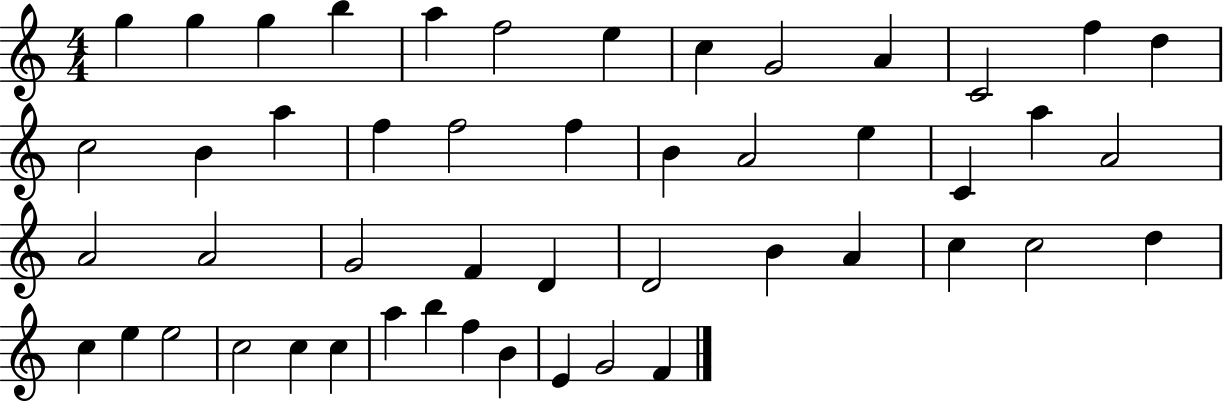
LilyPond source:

{
  \clef treble
  \numericTimeSignature
  \time 4/4
  \key c \major
  g''4 g''4 g''4 b''4 | a''4 f''2 e''4 | c''4 g'2 a'4 | c'2 f''4 d''4 | \break c''2 b'4 a''4 | f''4 f''2 f''4 | b'4 a'2 e''4 | c'4 a''4 a'2 | \break a'2 a'2 | g'2 f'4 d'4 | d'2 b'4 a'4 | c''4 c''2 d''4 | \break c''4 e''4 e''2 | c''2 c''4 c''4 | a''4 b''4 f''4 b'4 | e'4 g'2 f'4 | \break \bar "|."
}